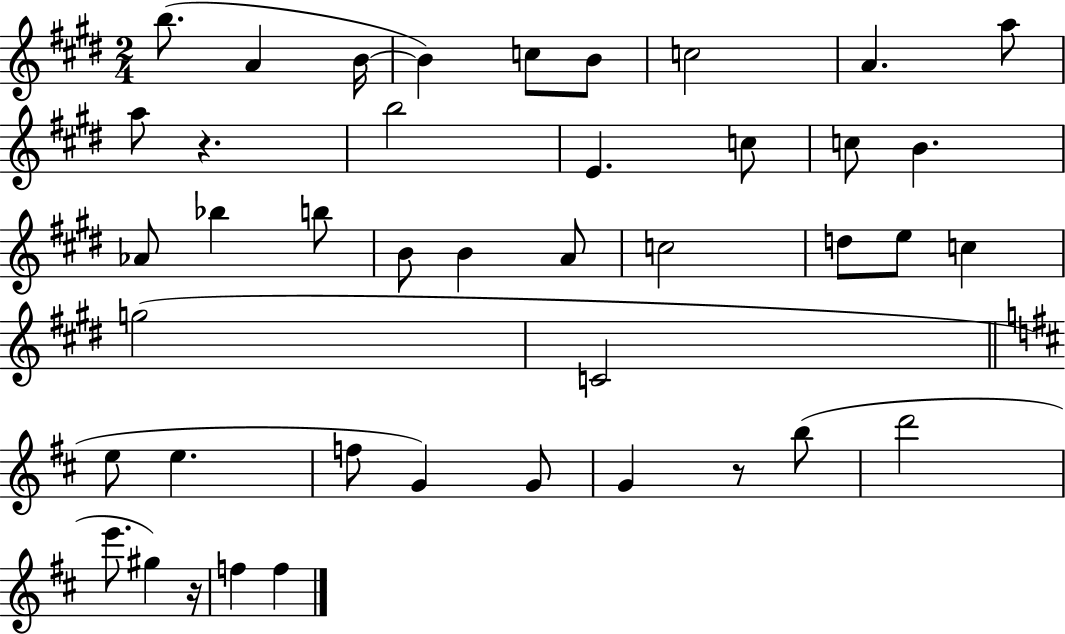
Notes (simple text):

B5/e. A4/q B4/s B4/q C5/e B4/e C5/h A4/q. A5/e A5/e R/q. B5/h E4/q. C5/e C5/e B4/q. Ab4/e Bb5/q B5/e B4/e B4/q A4/e C5/h D5/e E5/e C5/q G5/h C4/h E5/e E5/q. F5/e G4/q G4/e G4/q R/e B5/e D6/h E6/e. G#5/q R/s F5/q F5/q